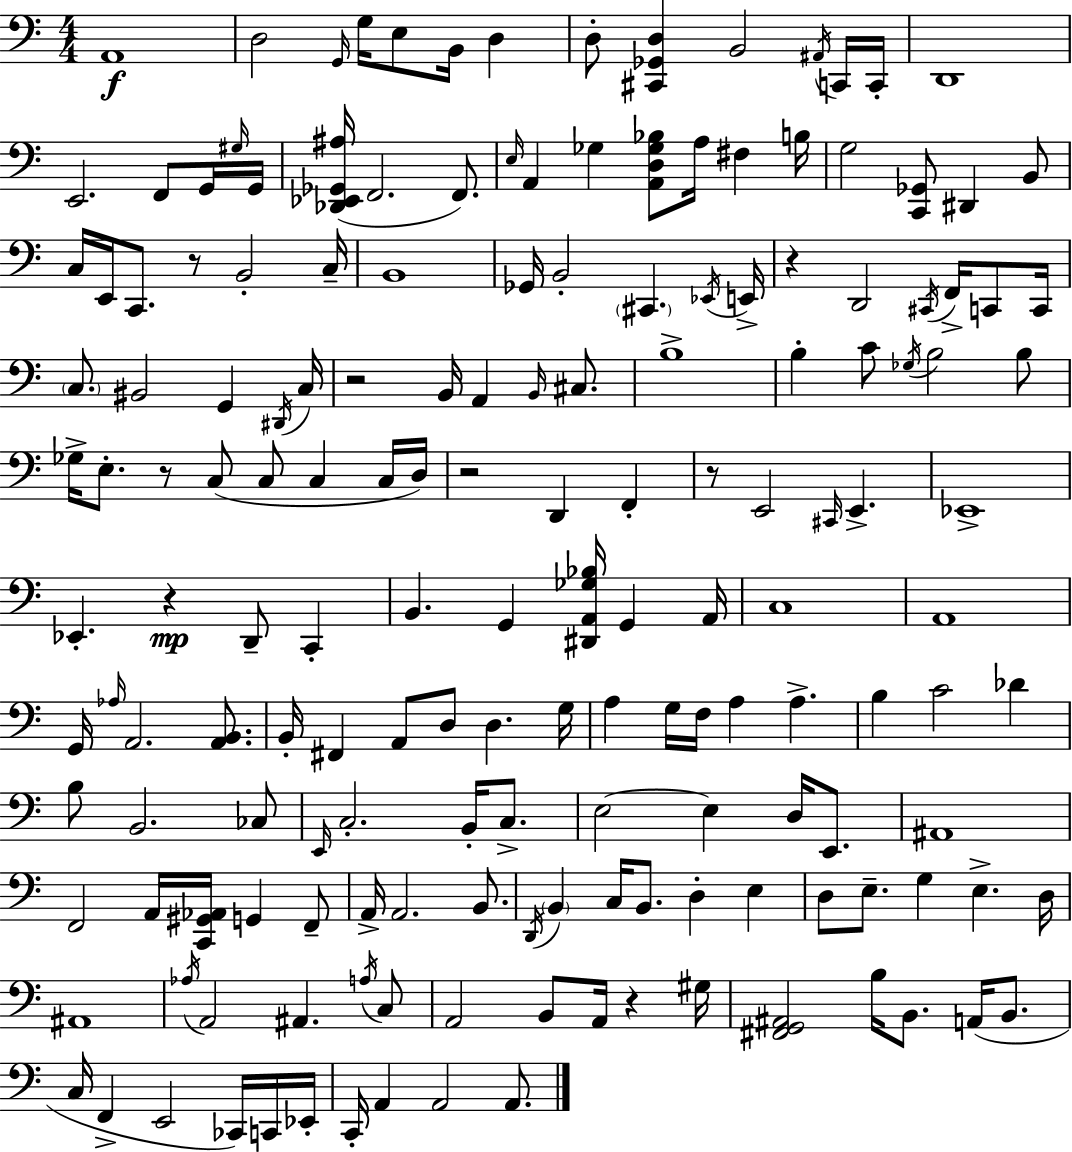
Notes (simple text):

A2/w D3/h {G2/s} G3/s E3/e B2/s D3/q D3/e [C#2,Gb2,D3]/q B2/h {A#2/s} C2/s C2/s D2/w E2/h. F2/e G2/s {G#3/s} G2/s [Db2,Eb2,Gb2,A#3]/s F2/h. F2/e. {E3/s} A2/q Gb3/q [A2,D3,Gb3,Bb3]/e A3/s F#3/q B3/s G3/h [C2,Gb2]/e D#2/q B2/e C3/s E2/s C2/e. R/e B2/h C3/s B2/w Gb2/s B2/h C#2/q. {Eb2/s} E2/s R/q D2/h {C#2/s} F2/s C2/e C2/s C3/e. B#2/h G2/q {D#2/s} C3/s R/h B2/s A2/q {B2/s} C#3/e. B3/w B3/q C4/e {Gb3/s} B3/h B3/e Gb3/s E3/e. R/e C3/e C3/e C3/q C3/s D3/s R/h D2/q F2/q R/e E2/h {C#2/s} E2/q. Eb2/w Eb2/q. R/q D2/e C2/q B2/q. G2/q [D#2,A2,Gb3,Bb3]/s G2/q A2/s C3/w A2/w G2/s {Ab3/s} A2/h. [A2,B2]/e. B2/s F#2/q A2/e D3/e D3/q. G3/s A3/q G3/s F3/s A3/q A3/q. B3/q C4/h Db4/q B3/e B2/h. Cb3/e {E2/s} C3/h. B2/s C3/e. E3/h E3/q D3/s E2/e. A#2/w F2/h A2/s [C2,G#2,Ab2]/s G2/q F2/e A2/s A2/h. B2/e. {D2/s} B2/q C3/s B2/e. D3/q E3/q D3/e E3/e. G3/q E3/q. D3/s A#2/w {Ab3/s} A2/h A#2/q. {A3/s} C3/e A2/h B2/e A2/s R/q G#3/s [F#2,G2,A#2]/h B3/s B2/e. A2/s B2/e. C3/s F2/q E2/h Cb2/s C2/s Eb2/s C2/s A2/q A2/h A2/e.